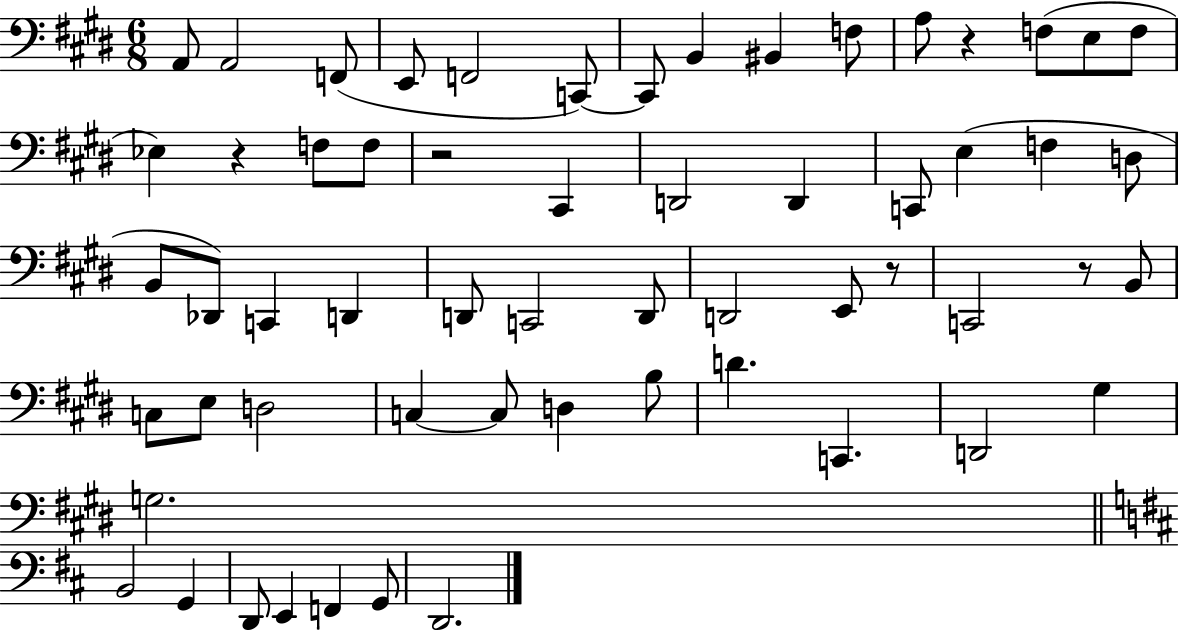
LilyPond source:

{
  \clef bass
  \numericTimeSignature
  \time 6/8
  \key e \major
  a,8 a,2 f,8( | e,8 f,2 c,8~) | c,8 b,4 bis,4 f8 | a8 r4 f8( e8 f8 | \break ees4) r4 f8 f8 | r2 cis,4 | d,2 d,4 | c,8 e4( f4 d8 | \break b,8 des,8) c,4 d,4 | d,8 c,2 d,8 | d,2 e,8 r8 | c,2 r8 b,8 | \break c8 e8 d2 | c4~ c8 d4 b8 | d'4. c,4. | d,2 gis4 | \break g2. | \bar "||" \break \key d \major b,2 g,4 | d,8 e,4 f,4 g,8 | d,2. | \bar "|."
}